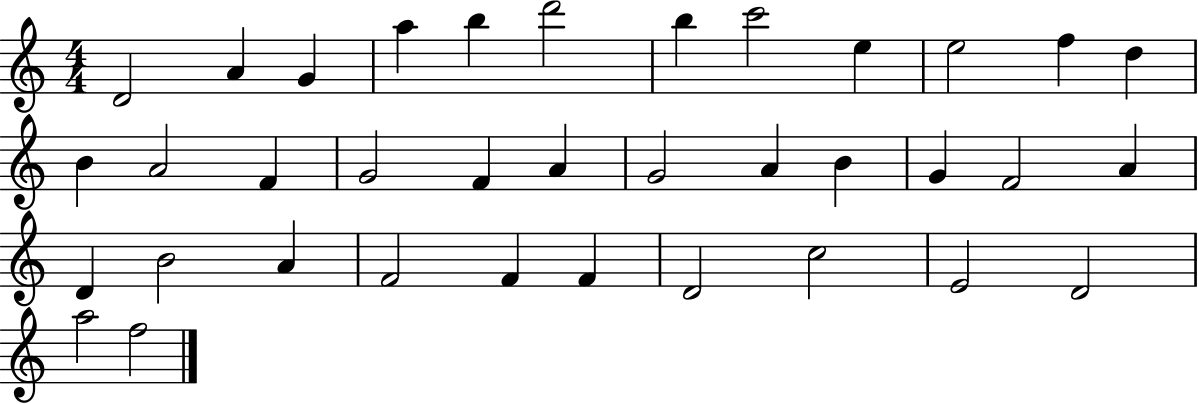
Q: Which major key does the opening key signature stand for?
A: C major